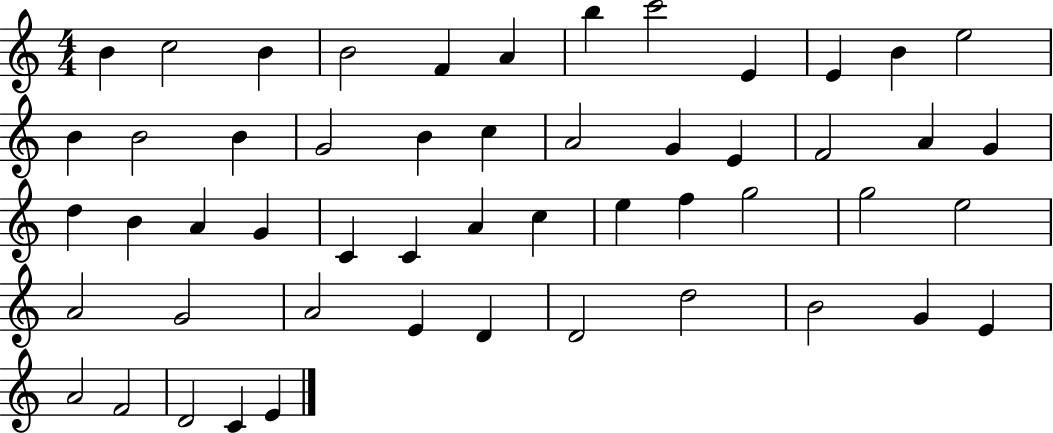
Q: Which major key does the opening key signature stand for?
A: C major